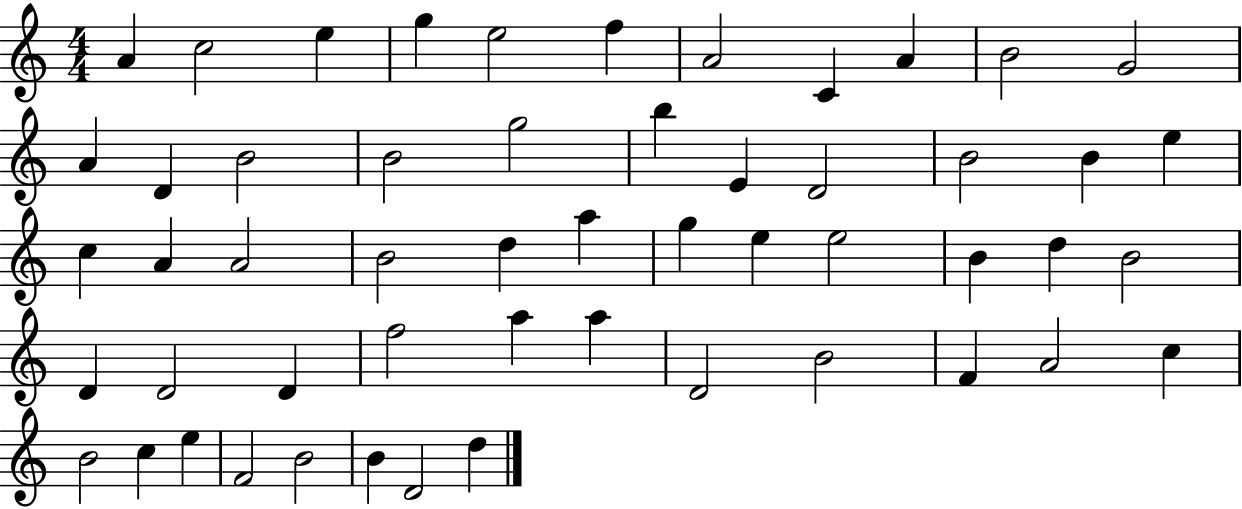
{
  \clef treble
  \numericTimeSignature
  \time 4/4
  \key c \major
  a'4 c''2 e''4 | g''4 e''2 f''4 | a'2 c'4 a'4 | b'2 g'2 | \break a'4 d'4 b'2 | b'2 g''2 | b''4 e'4 d'2 | b'2 b'4 e''4 | \break c''4 a'4 a'2 | b'2 d''4 a''4 | g''4 e''4 e''2 | b'4 d''4 b'2 | \break d'4 d'2 d'4 | f''2 a''4 a''4 | d'2 b'2 | f'4 a'2 c''4 | \break b'2 c''4 e''4 | f'2 b'2 | b'4 d'2 d''4 | \bar "|."
}